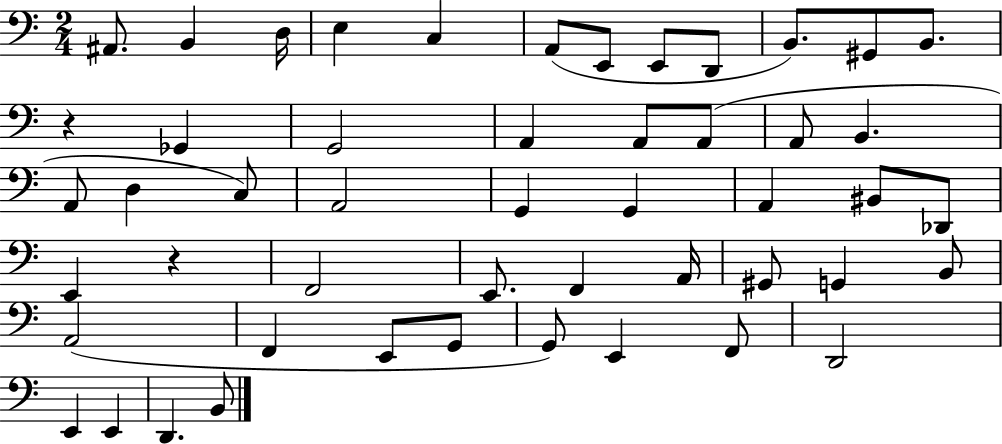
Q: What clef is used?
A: bass